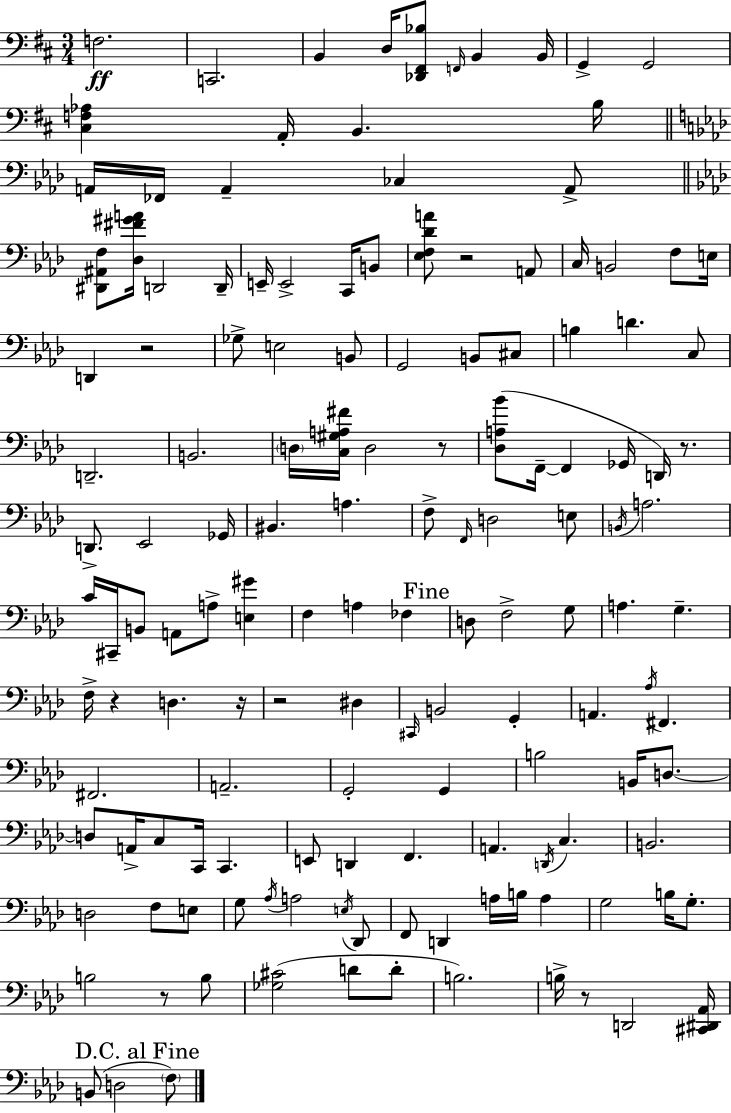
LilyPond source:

{
  \clef bass
  \numericTimeSignature
  \time 3/4
  \key d \major
  f2.\ff | c,2. | b,4 d16 <des, fis, bes>8 \grace { f,16 } b,4 b,16 | g,4-> g,2 | \break <cis f aes>4 a,16-. b,4. b16 | \bar "||" \break \key aes \major a,16 fes,16 a,4-- ces4 a,8-> | \bar "||" \break \key f \minor <dis, ais, f>8 <des fis' gis' a'>16 d,2 d,16-- | e,16-- e,2-> c,16 b,8 | <ees f des' a'>8 r2 a,8 | c16 b,2 f8 e16 | \break d,4 r2 | ges8-> e2 b,8 | g,2 b,8 cis8 | b4 d'4. c8 | \break d,2.-- | b,2. | \parenthesize d16 <c gis a fis'>16 d2 r8 | <des a bes'>8( f,16--~ f,4 ges,16 d,16) r8. | \break d,8.-> ees,2 ges,16 | bis,4. a4. | f8-> \grace { f,16 } d2 e8 | \acciaccatura { b,16 } a2. | \break c'16 cis,16-- b,8 a,8 a8-> <e gis'>4 | f4 a4 fes4 | \once \override Score.RehearsalMark.break-visibility = #begin-of-line-invisible \once \override Score.RehearsalMark.self-alignment-X = #RIGHT \mark "Fine" d8 f2-> g8 | a4. g4.-- | \break f16-> r4 d4. r16 | r2 dis4 | \grace { cis,16 } b,2 g,4-. | a,4. \acciaccatura { aes16 } fis,4. | \break fis,2. | a,2.-- | g,2-. g,4 | b2 b,16 d8.~ | \break d8 a,16-> c8 c,16 c,4. | e,8 d,4 f,4. | a,4. \acciaccatura { d,16 } c4. | b,2. | \break d2 f8 e8 | g8 \acciaccatura { aes16 } a2 \acciaccatura { e16 } des,8 | f,8 d,4 a16 b16 a4 | g2 b16 g8.-. | \break b2 r8 b8 | <ges cis'>2( d'8 d'8-. | b2.) | b16-> r8 d,2 <cis, dis, aes,>16 | \break b,8( d2 \parenthesize f8) | \once \override Score.RehearsalMark.break-visibility = #begin-of-line-invisible \once \override Score.RehearsalMark.self-alignment-X = #RIGHT \mark "D.C. al Fine" \bar "|."
}